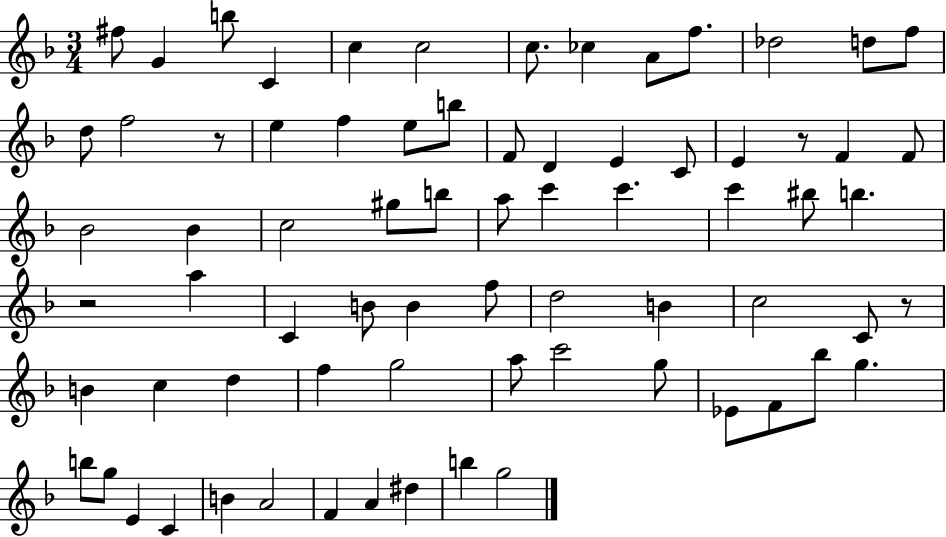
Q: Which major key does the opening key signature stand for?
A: F major